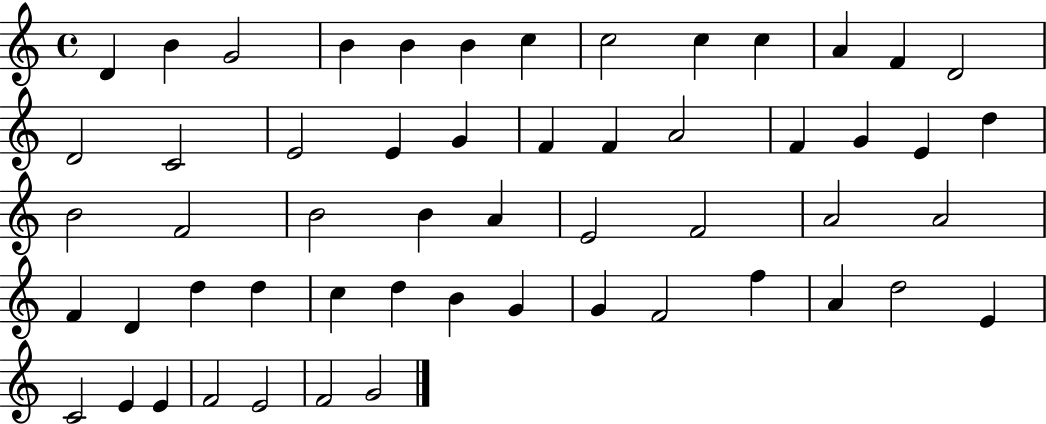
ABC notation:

X:1
T:
M:C
L:1/8
K:C
D2 B2 G4 | B2 B2 B2 c2 | c4 c2 c2 | A2 F2 D4 |
D4 C4 | E4 E2 G2 | F2 F2 A4 | F2 G2 E2 d2 |
B4 F4 | B4 B2 A2 | E4 F4 | A4 A4 |
F2 D2 d2 d2 | c2 d2 B2 G2 | G2 F4 f2 | A2 d4 E2 |
C4 E2 E2 | F4 E4 | F4 G4 |]